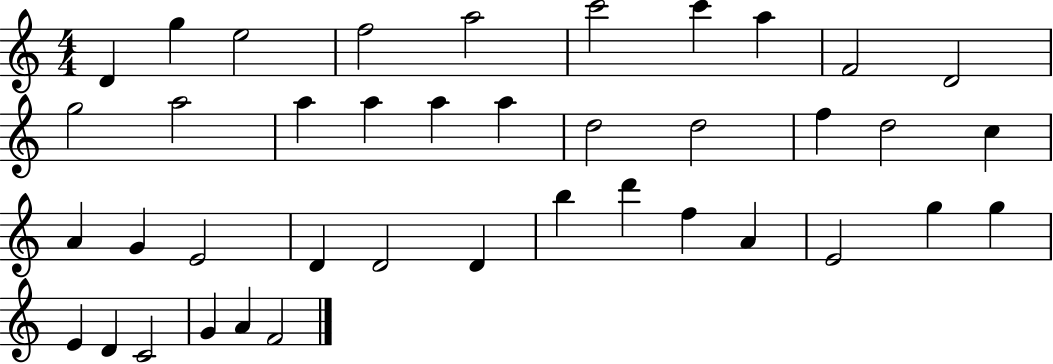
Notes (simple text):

D4/q G5/q E5/h F5/h A5/h C6/h C6/q A5/q F4/h D4/h G5/h A5/h A5/q A5/q A5/q A5/q D5/h D5/h F5/q D5/h C5/q A4/q G4/q E4/h D4/q D4/h D4/q B5/q D6/q F5/q A4/q E4/h G5/q G5/q E4/q D4/q C4/h G4/q A4/q F4/h